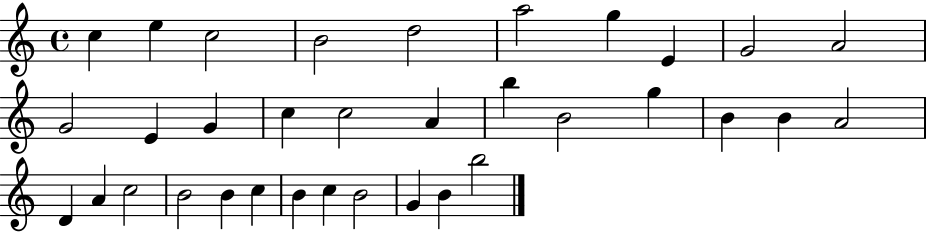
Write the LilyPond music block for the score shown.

{
  \clef treble
  \time 4/4
  \defaultTimeSignature
  \key c \major
  c''4 e''4 c''2 | b'2 d''2 | a''2 g''4 e'4 | g'2 a'2 | \break g'2 e'4 g'4 | c''4 c''2 a'4 | b''4 b'2 g''4 | b'4 b'4 a'2 | \break d'4 a'4 c''2 | b'2 b'4 c''4 | b'4 c''4 b'2 | g'4 b'4 b''2 | \break \bar "|."
}